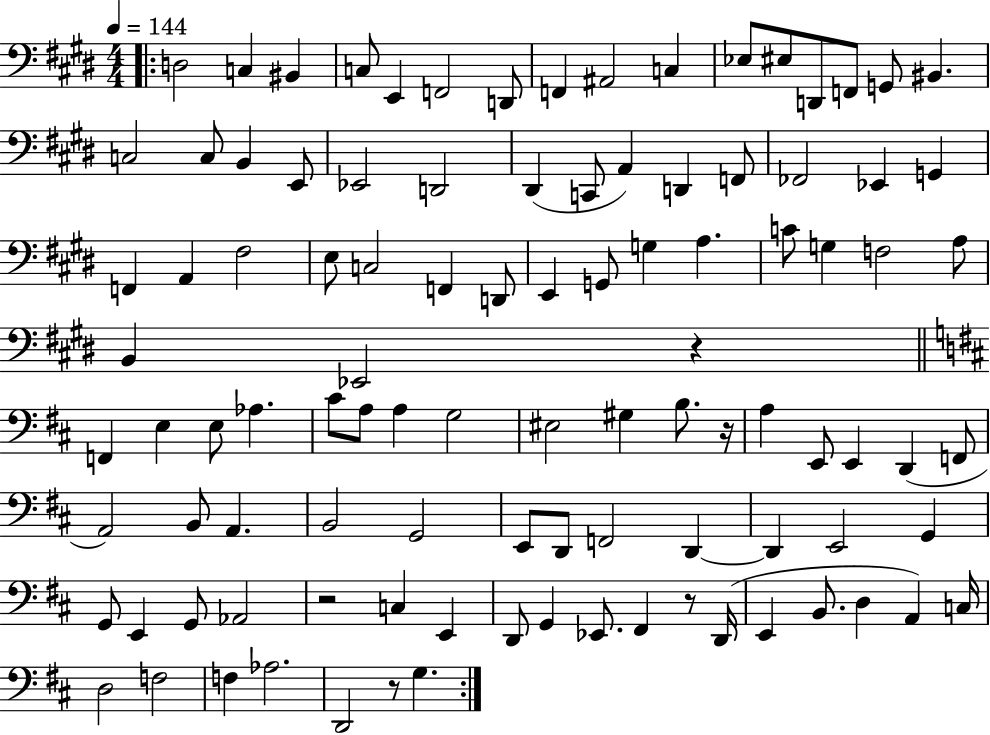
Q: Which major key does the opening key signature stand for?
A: E major